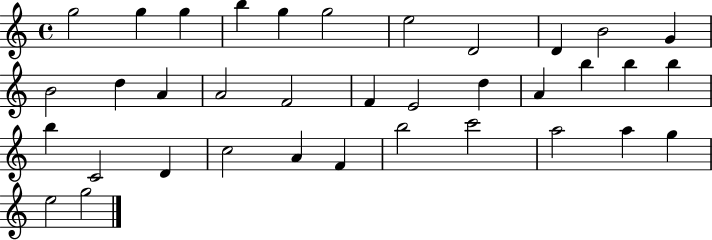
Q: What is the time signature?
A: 4/4